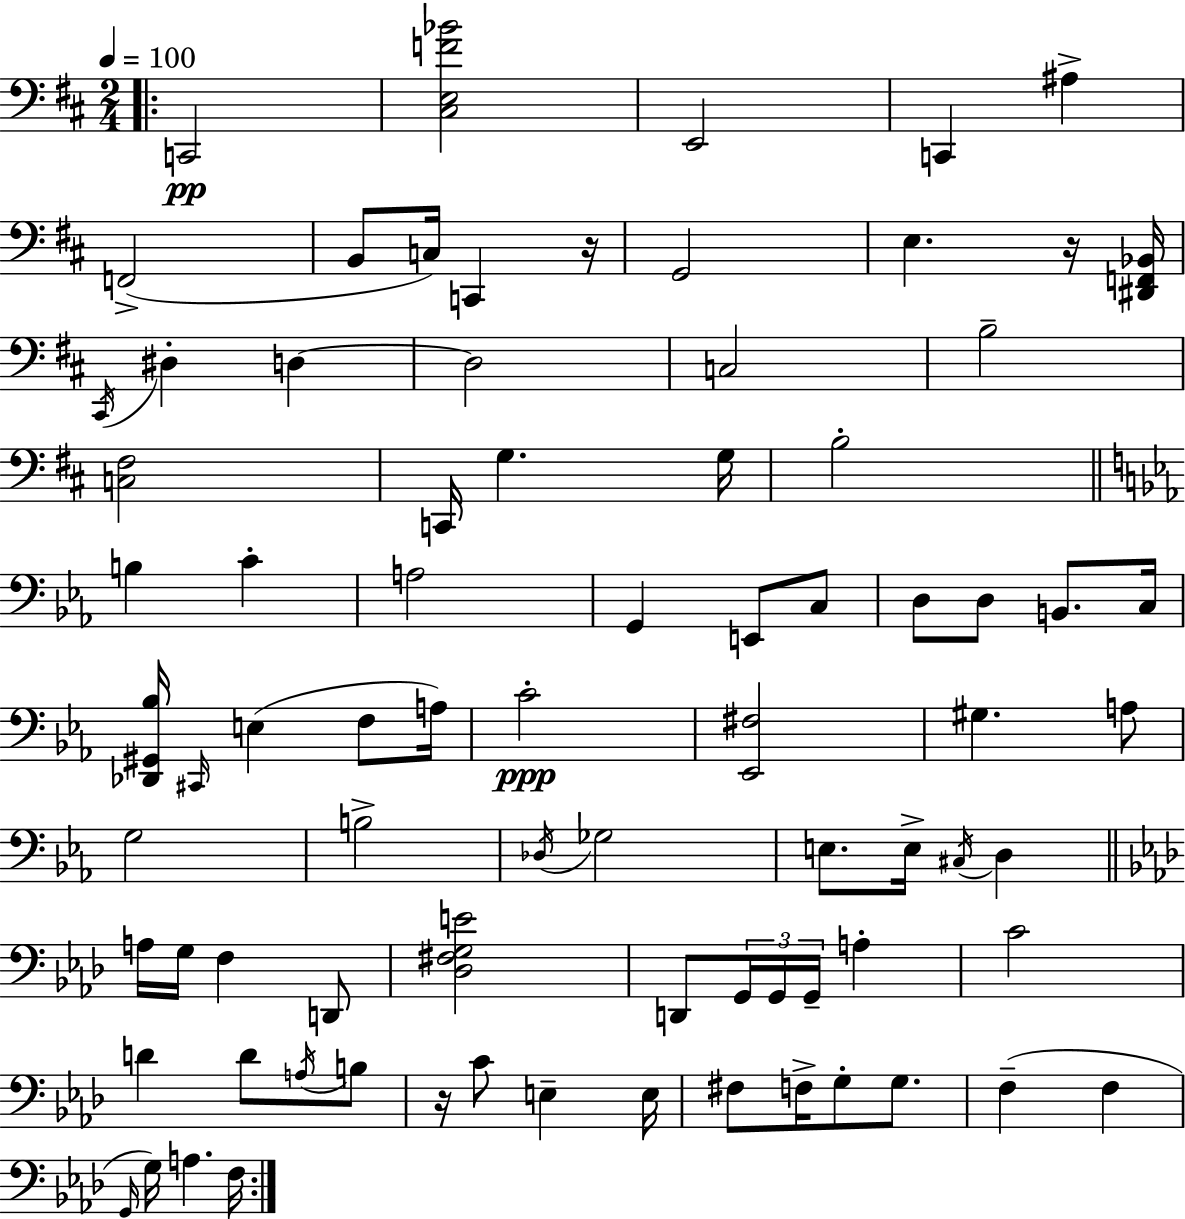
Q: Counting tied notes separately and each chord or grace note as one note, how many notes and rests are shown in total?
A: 81